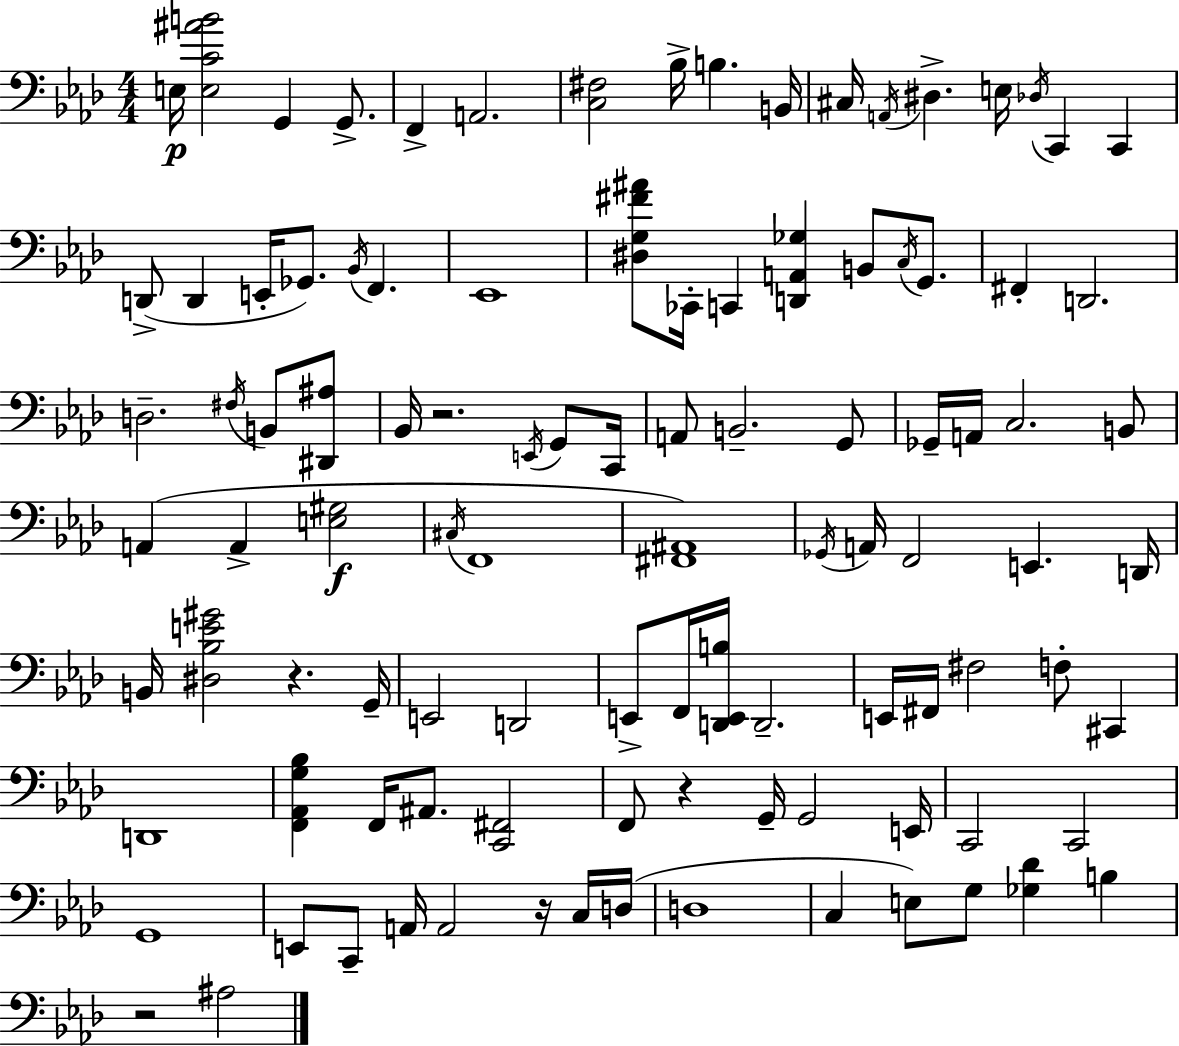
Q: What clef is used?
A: bass